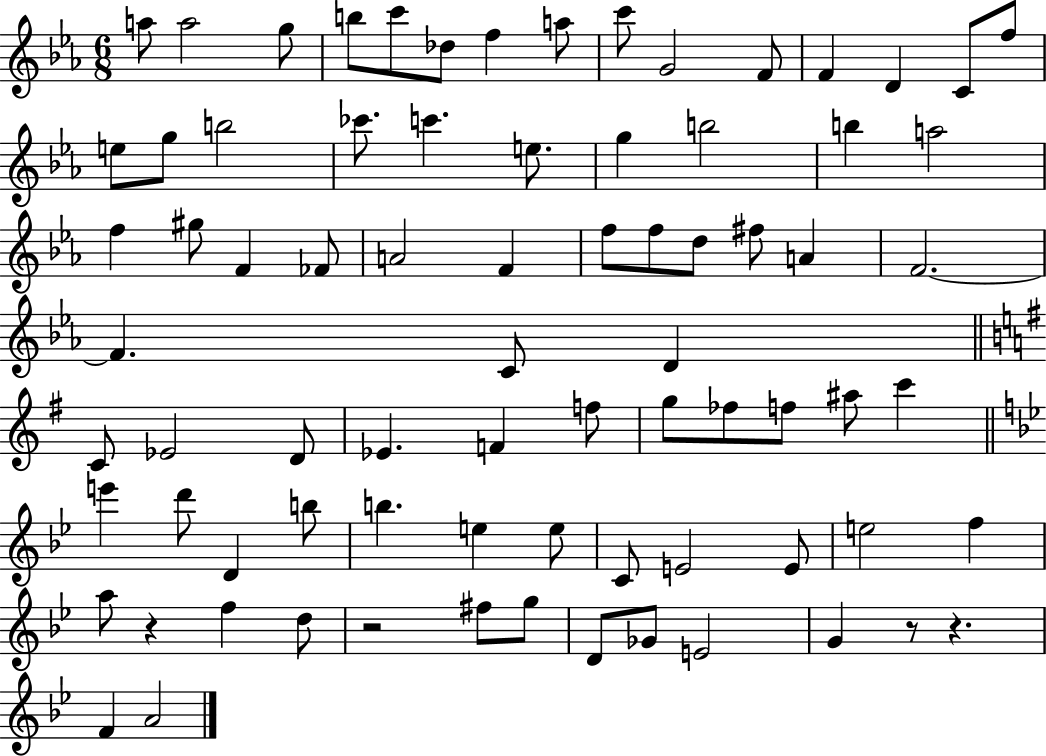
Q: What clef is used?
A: treble